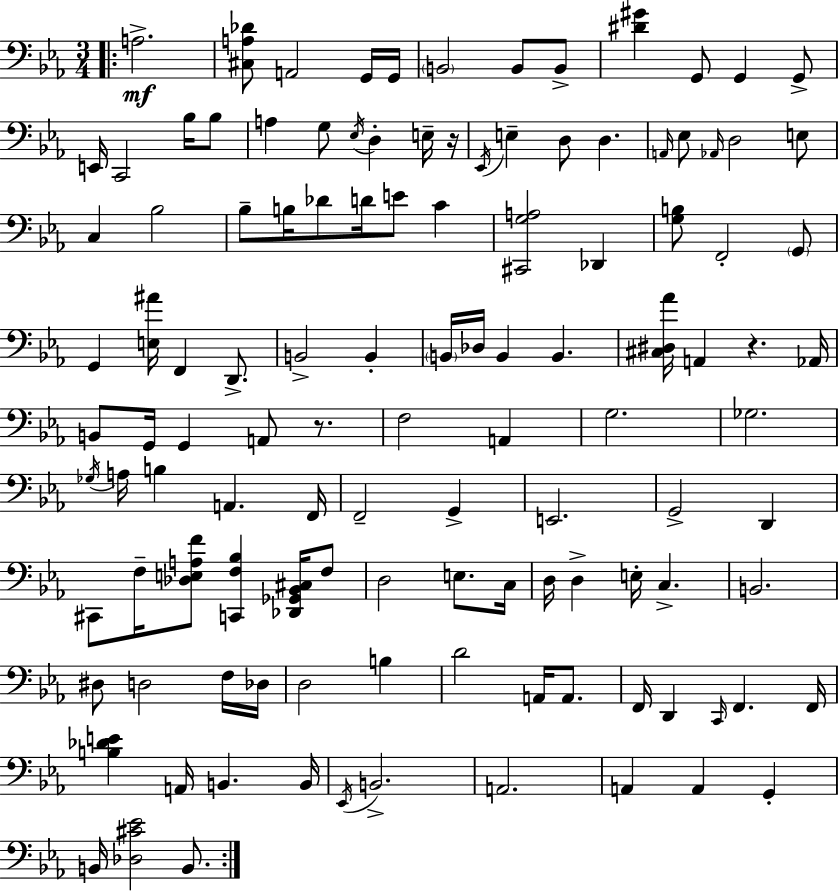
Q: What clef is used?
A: bass